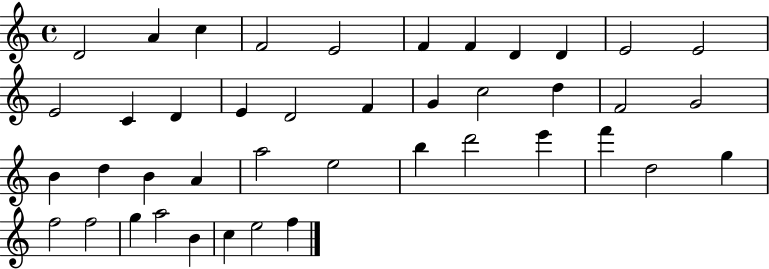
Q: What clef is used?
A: treble